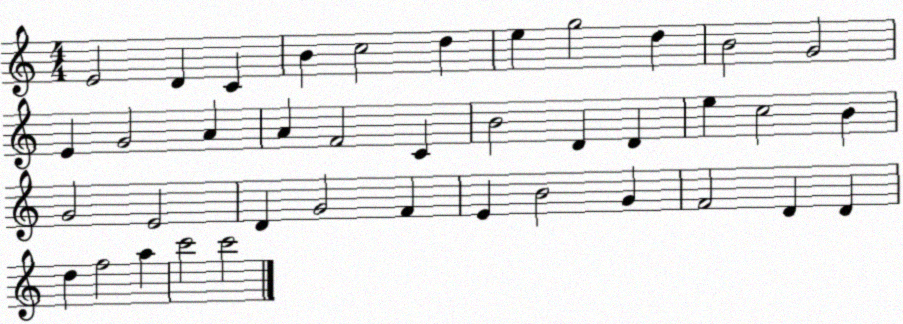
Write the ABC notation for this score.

X:1
T:
M:4/4
L:1/8
K:C
E4 D2 C2 | B2 c4 d2 | e2 g4 d2 | B4 G4 |
E2 G4 A2 | A2 F4 C2 | B4 D2 D2 | e2 c4 B2 |
G4 E4 | D2 G4 F2 | E2 B4 G2 | F4 D2 D2 |
d2 f4 a2 | c'4 c'4 |]